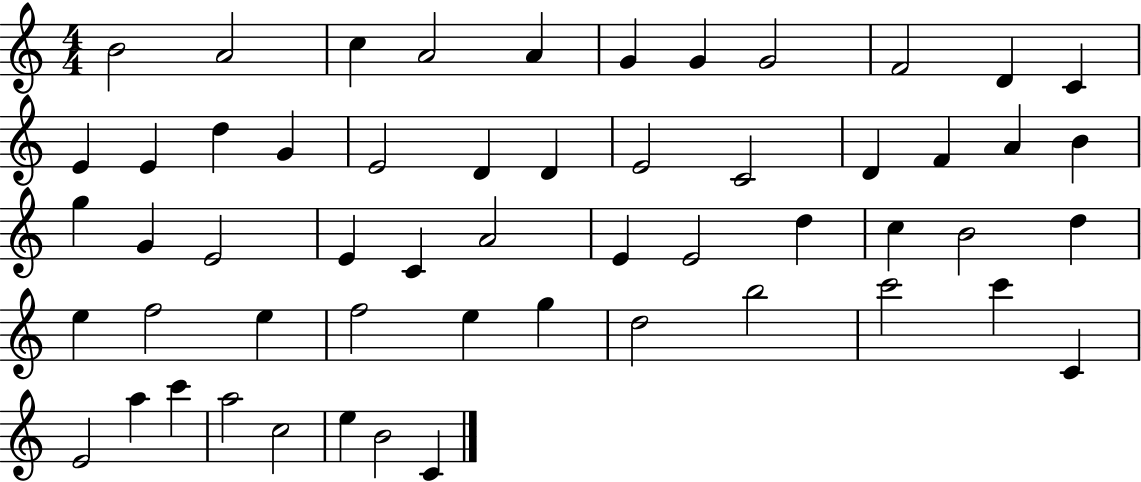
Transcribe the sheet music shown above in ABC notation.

X:1
T:
M:4/4
L:1/8
K:C
B4 A4 | c2 A4 A2 | G2 G2 G4 | F4 D2 C2 |
E2 E2 d2 G2 | E4 D2 D2 | E4 C4 | D2 F2 A2 B2 |
g2 G2 E4 | E2 C2 A4 | E2 E4 d2 | c2 B4 d2 |
e2 f4 e2 | f4 e2 g2 | d4 b4 | c'4 c'2 C2 |
E4 a2 c'2 | a4 c4 | e2 B4 C2 |]